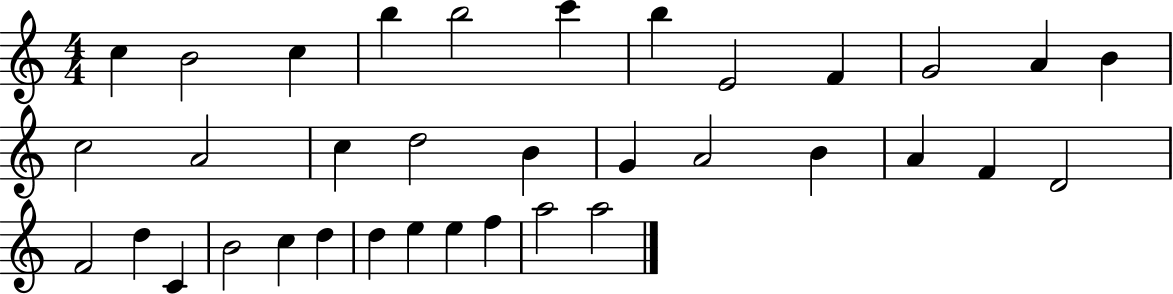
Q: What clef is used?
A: treble